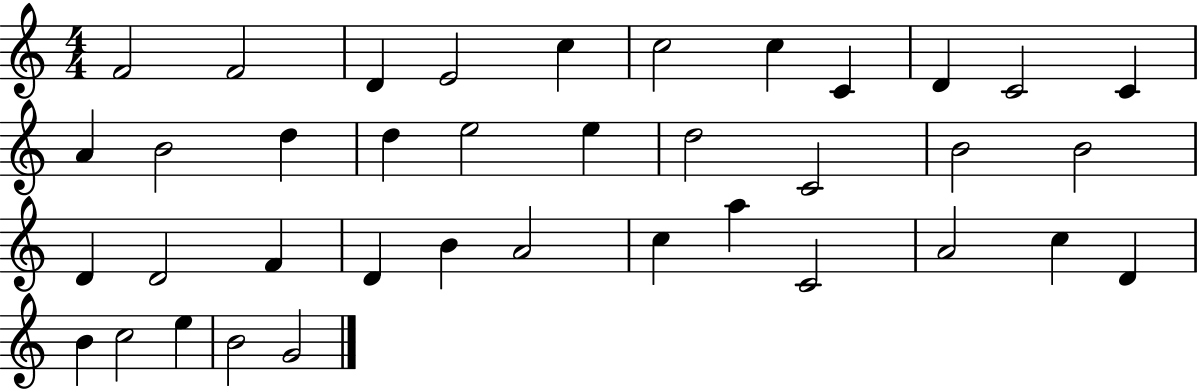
X:1
T:
M:4/4
L:1/8
K:C
F4 F4 | D2 E4 c2 | c4 c2 C2 | D2 C4 C2 |
A2 B4 d2 | d2 e4 e2 | d4 C4 | B4 B4 |
D2 D4 F2 | D2 B2 A4 | c2 a2 C4 | A4 c2 D2 |
B2 c4 e2 | B4 G4 |]